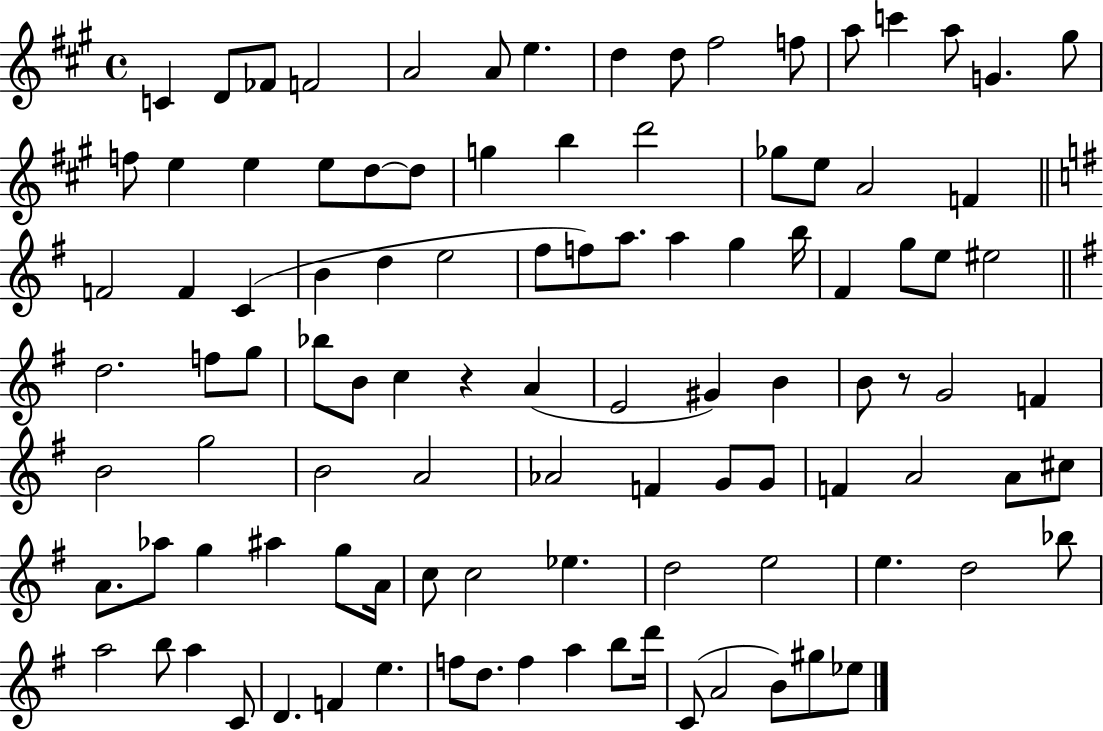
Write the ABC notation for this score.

X:1
T:
M:C
L:1/8
K:A
=C2 D _F =F4 | A4 A e3 | d2 d f4 =f | a =c'2 a =G3 ^g |
=f e2 e2 e d- d | =g2 b2 d'4 | _g e A4 =F2 ||
K:G
=F4 =F2 (C2 | B2 d2 e4 | f =f) a3/2 a2 g2 b/2 | F2 g e ^e4 ||
K:G
d6 =f g | _b =B c2 z2 (A2 | E4 ^G2) B2 | B z G4 =F2 |
B4 g4 | B4 A4 | _A4 =F2 G G | =F2 A4 A ^c |
A3/2 _a g2 ^a2 g =A/2 | c c4 _e3 | d4 e4 | e3 d4 _b |
a4 b a2 C | D3 =F2 e3 | =f d3/2 =f2 a2 b d'/2 | (C A4 B) ^g _e |]